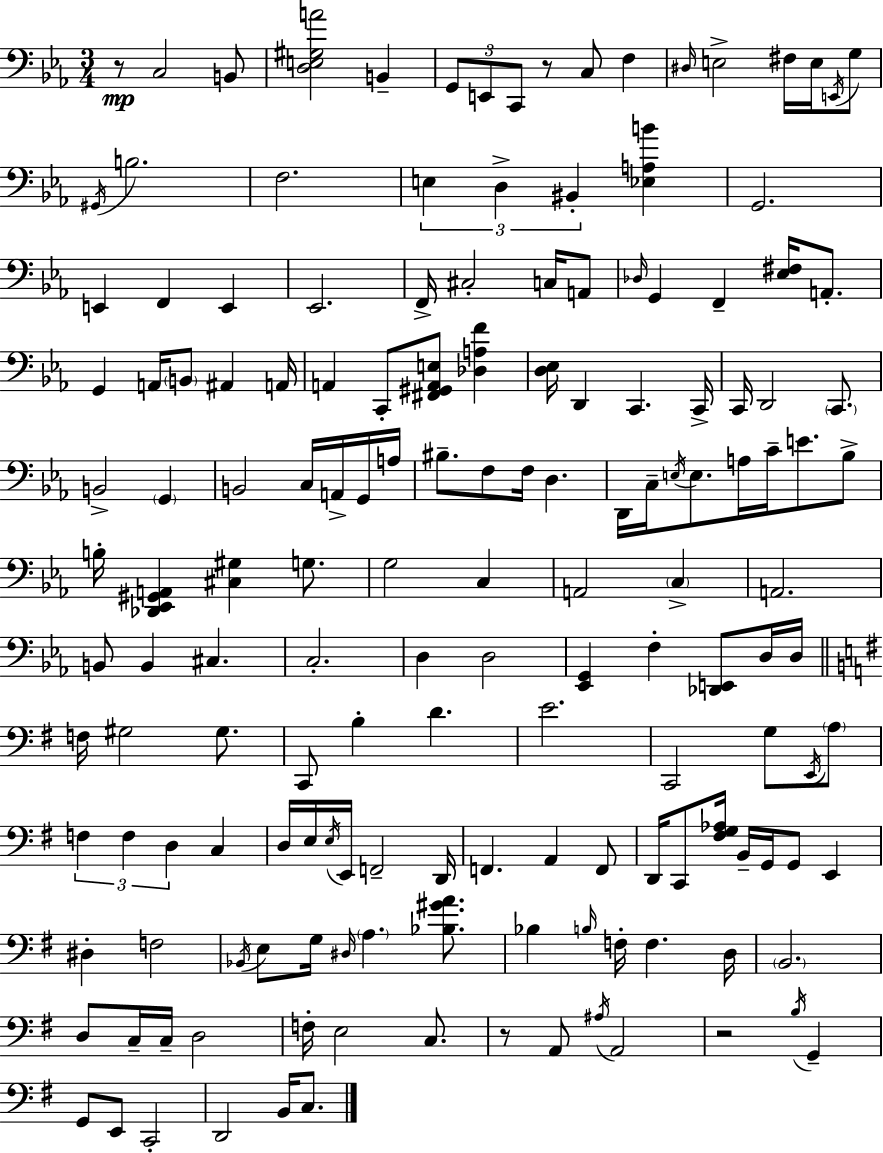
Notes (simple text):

R/e C3/h B2/e [D3,E3,G#3,A4]/h B2/q 3(G2/e E2/e C2/e) R/e C3/e F3/q {D#3/s} E3/h F#3/s E3/s {E2/s} G3/e {G#2/s} B3/h. F3/h. 3(E3/q D3/q B#2/q) [Eb3,A3,B4]/q G2/h. E2/q F2/q E2/q Eb2/h. F2/s C#3/h C3/s A2/e {Db3/s} G2/q F2/q [Eb3,F#3]/s A2/e. G2/q A2/s B2/e A#2/q A2/s A2/q C2/e [F#2,G#2,A2,E3]/e [Db3,A3,F4]/q [D3,Eb3]/s D2/q C2/q. C2/s C2/s D2/h C2/e. B2/h G2/q B2/h C3/s A2/s G2/s A3/s B#3/e. F3/e F3/s D3/q. D2/s C3/s {E3/s} E3/e. A3/s C4/s E4/e. Bb3/e B3/s [Db2,Eb2,G#2,A2]/q [C#3,G#3]/q G3/e. G3/h C3/q A2/h C3/q A2/h. B2/e B2/q C#3/q. C3/h. D3/q D3/h [Eb2,G2]/q F3/q [Db2,E2]/e D3/s D3/s F3/s G#3/h G#3/e. C2/e B3/q D4/q. E4/h. C2/h G3/e {E2/s} A3/e 3(F3/q F3/q D3/q) C3/q D3/s E3/s {E3/s} E2/s F2/h D2/s F2/q. A2/q F2/e D2/s C2/e [F#3,G3,Ab3]/s B2/s G2/s G2/e E2/q D#3/q F3/h {Bb2/s} E3/e G3/s {D#3/s} A3/q. [Bb3,G#4,A4]/e. Bb3/q {B3/s} F3/s F3/q. D3/s B2/h. D3/e C3/s C3/s D3/h F3/s E3/h C3/e. R/e A2/e {A#3/s} A2/h R/h {B3/s} G2/q G2/e E2/e C2/h D2/h B2/s C3/e.